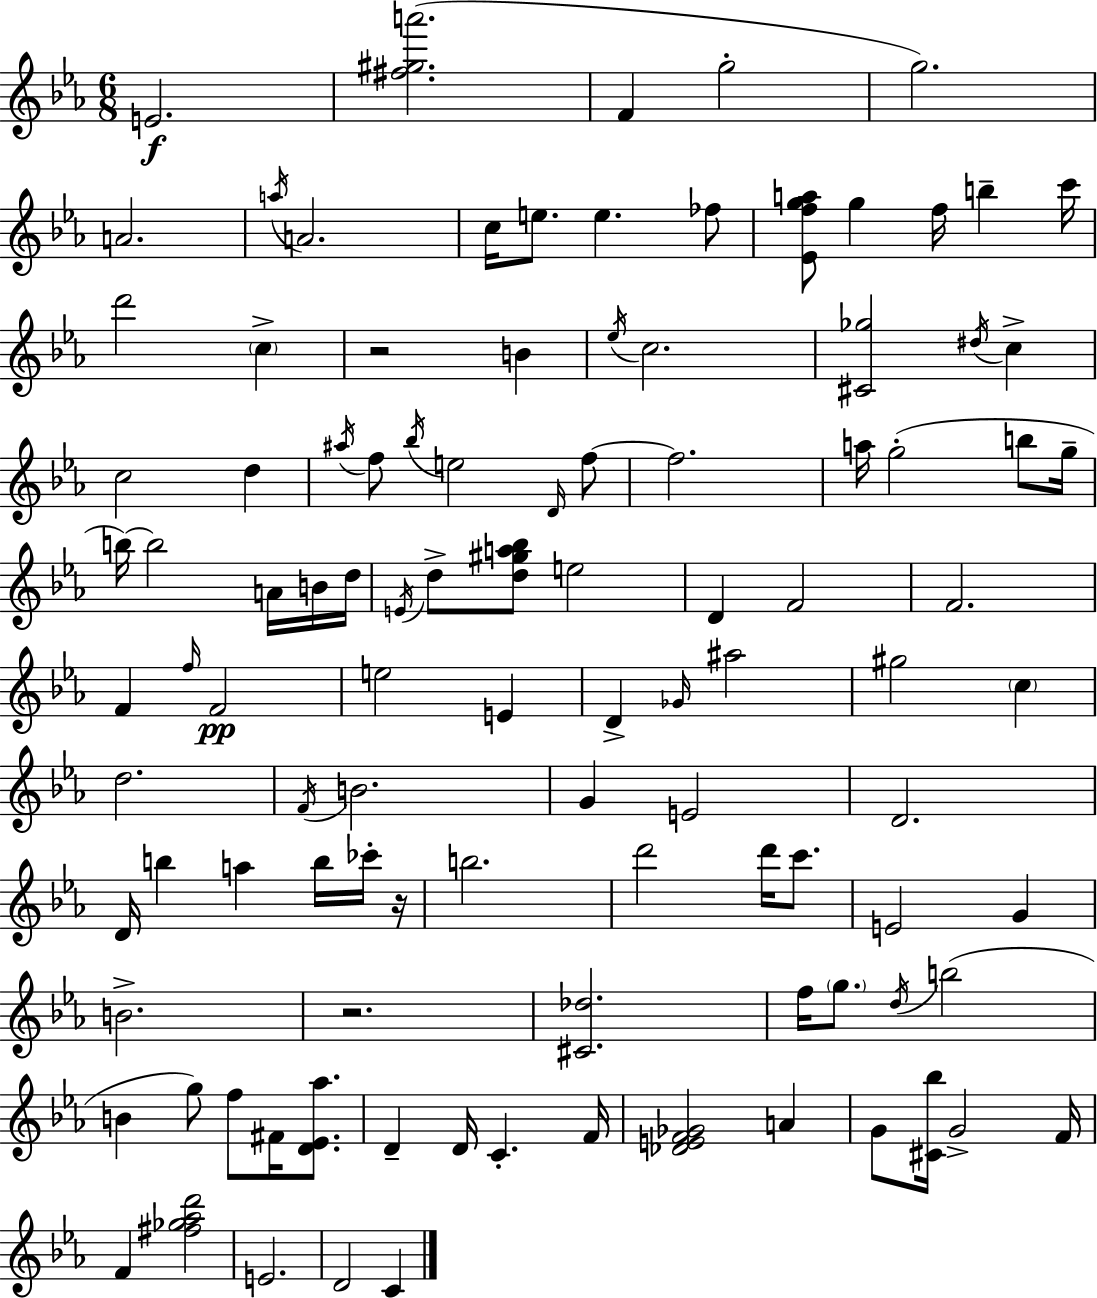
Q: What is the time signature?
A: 6/8